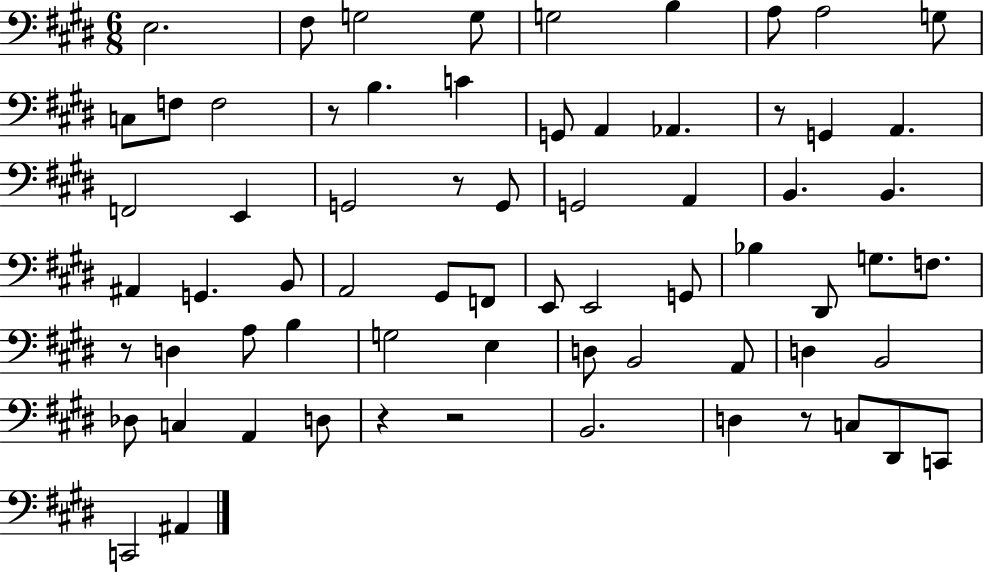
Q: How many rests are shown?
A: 7